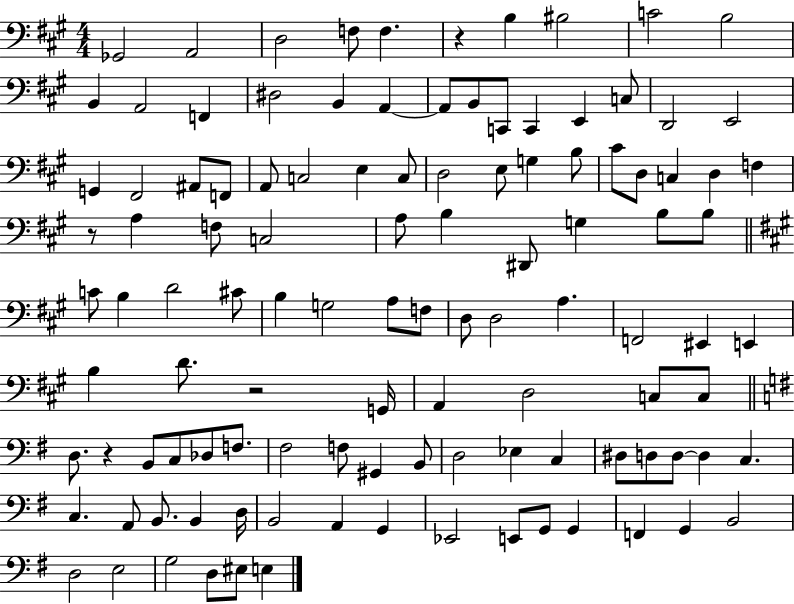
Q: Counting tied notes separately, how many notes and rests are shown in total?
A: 112